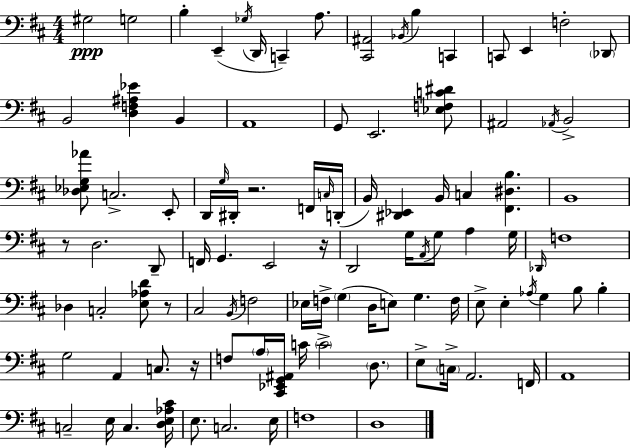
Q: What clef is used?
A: bass